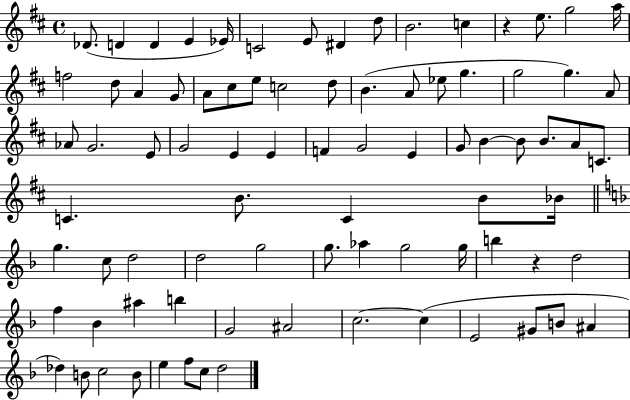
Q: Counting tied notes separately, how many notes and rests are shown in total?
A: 83